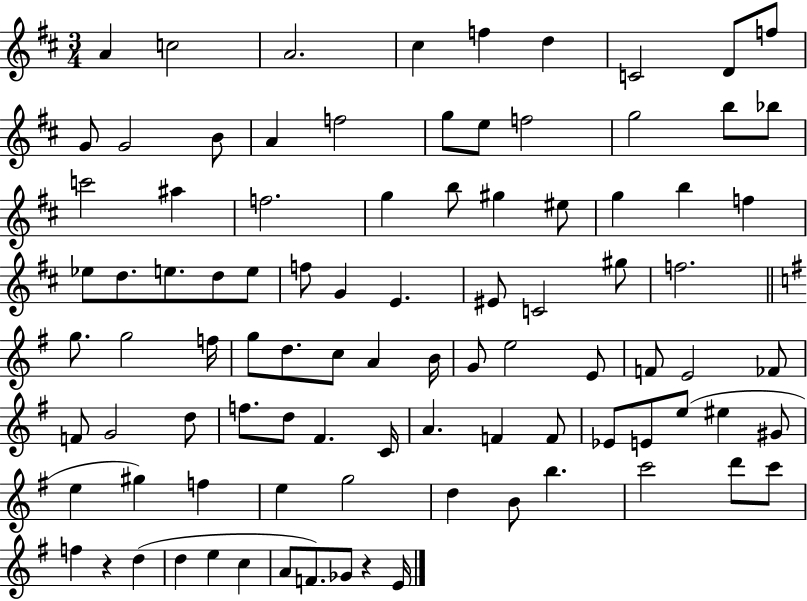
X:1
T:
M:3/4
L:1/8
K:D
A2 =c4 | A6 | c2 =f2 d2 | =C4 D =f |
G G4 B | A2 =f4 | g e =f4 | g4 b _b |
=c'4 ^a2 | =f6 | g2 b ^g2 ^e | g2 b2 =f2 |
_e d3/2 =e3/2 d =e | =f G2 E3 | ^E =C4 ^g | =f6 ||
K:G
g3/2 g4 =f/2 | g d3/2 c A2 B/2 | G e4 E | =F E4 _F |
=F G4 d | =f3/2 d ^F3 C/2 | A3 =F2 =F | _E =E (=e ^e2 ^G |
e2 ^g2) =f2 | e2 g4 | d2 B b3 | c'4 d' c' |
=f2 z2 (d2 | d2 e2 c2 | A =F3/2) _G z2 E/2 |]